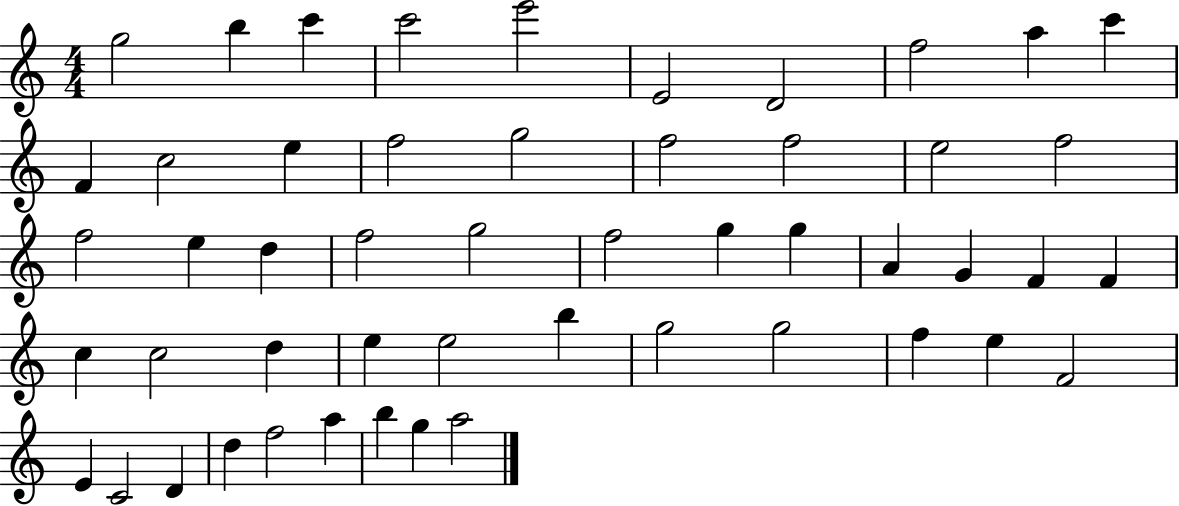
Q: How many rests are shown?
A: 0